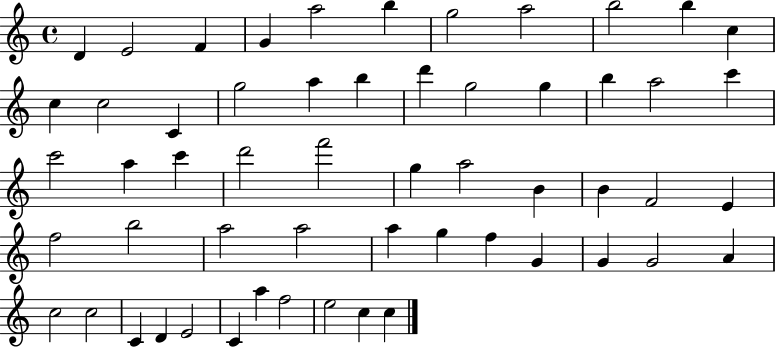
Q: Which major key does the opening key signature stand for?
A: C major